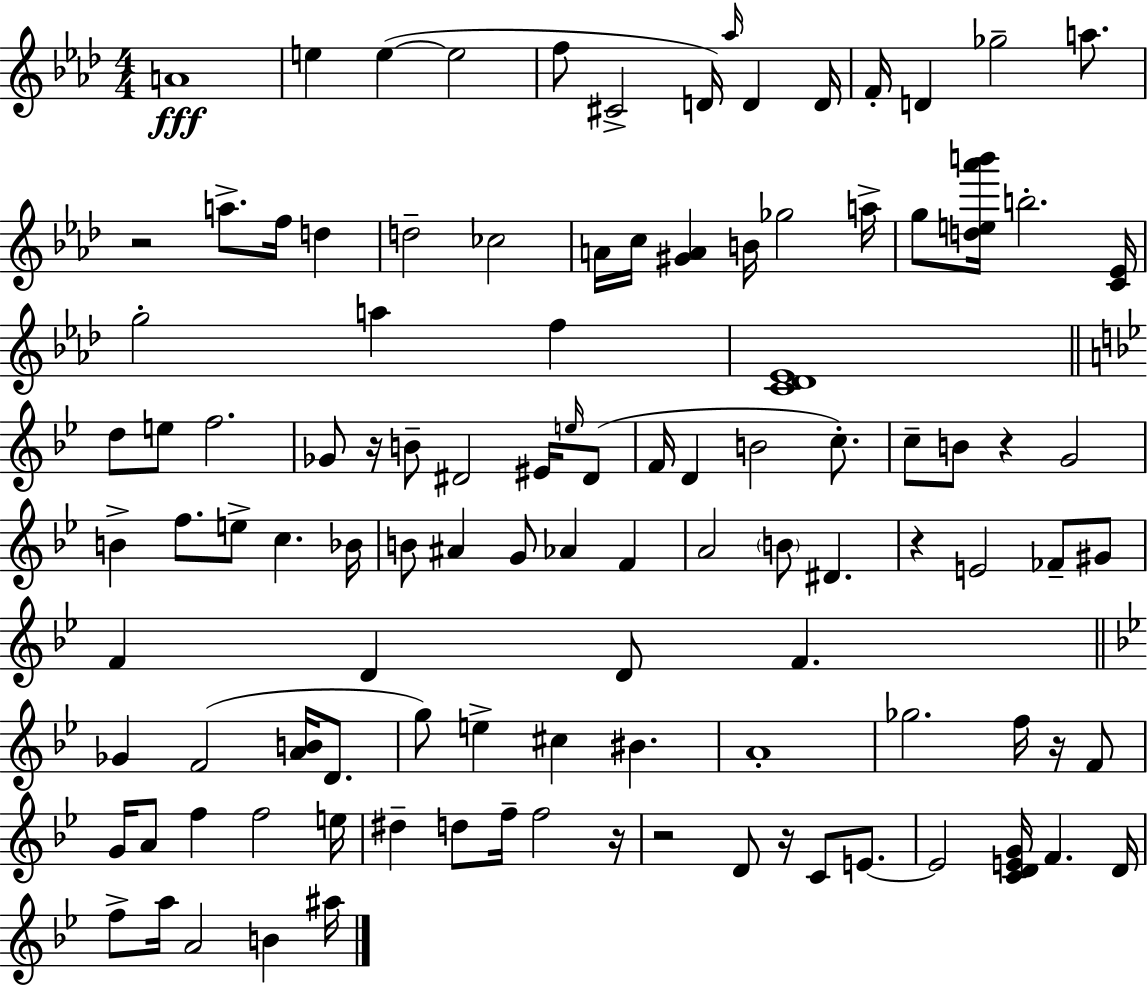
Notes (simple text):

A4/w E5/q E5/q E5/h F5/e C#4/h D4/s {Ab5/s} D4/q D4/s F4/s D4/q Gb5/h A5/e. R/h A5/e. F5/s D5/q D5/h Cb5/h A4/s C5/s [G#4,A4]/q B4/s Gb5/h A5/s G5/e [D5,E5,Ab6,B6]/s B5/h. [C4,Eb4]/s G5/h A5/q F5/q [C4,Db4,Eb4]/w D5/e E5/e F5/h. Gb4/e R/s B4/e D#4/h E#4/s {E5/s} D#4/e F4/s D4/q B4/h C5/e. C5/e B4/e R/q G4/h B4/q F5/e. E5/e C5/q. Bb4/s B4/e A#4/q G4/e Ab4/q F4/q A4/h B4/e D#4/q. R/q E4/h Fb4/e G#4/e F4/q D4/q D4/e F4/q. Gb4/q F4/h [A4,B4]/s D4/e. G5/e E5/q C#5/q B#4/q. A4/w Gb5/h. F5/s R/s F4/e G4/s A4/e F5/q F5/h E5/s D#5/q D5/e F5/s F5/h R/s R/h D4/e R/s C4/e E4/e. E4/h [C4,D4,E4,G4]/s F4/q. D4/s F5/e A5/s A4/h B4/q A#5/s